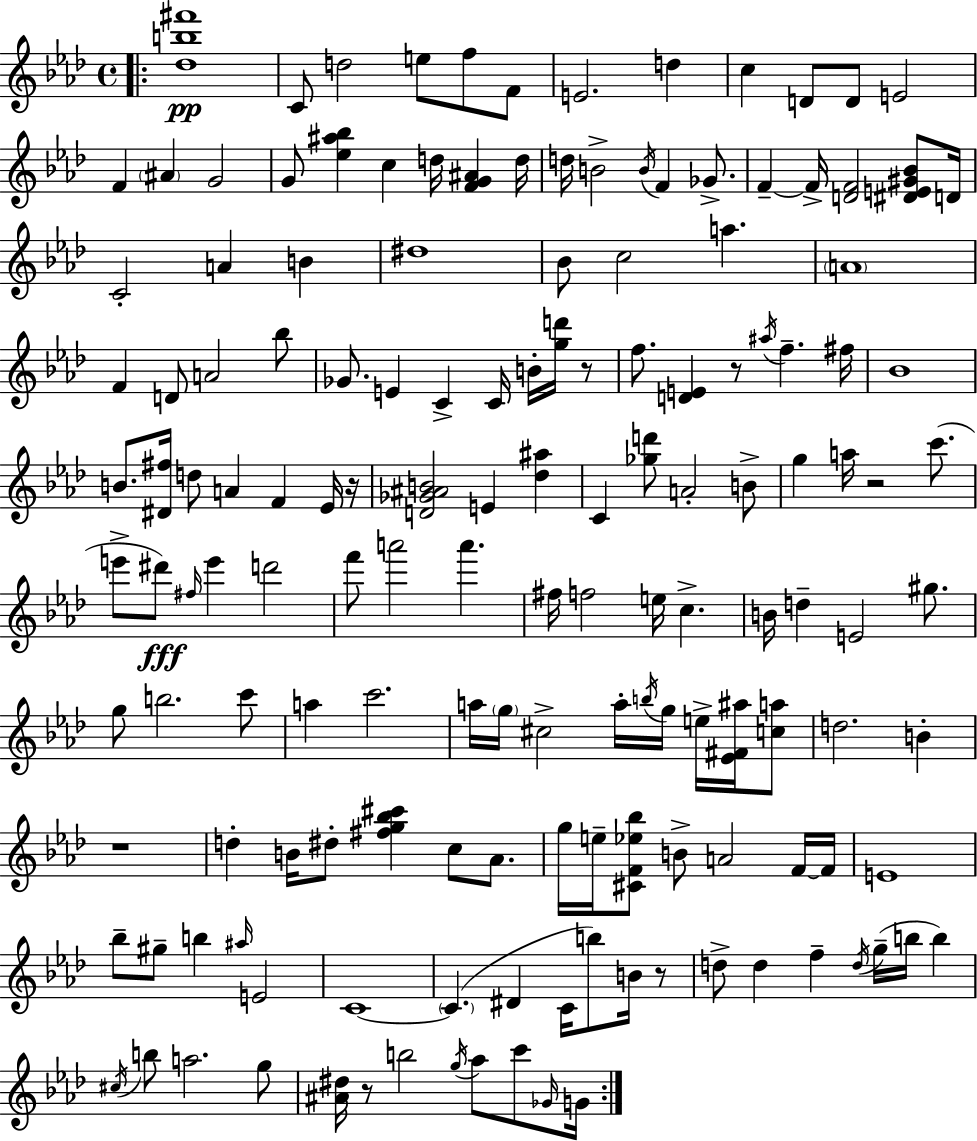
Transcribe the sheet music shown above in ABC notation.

X:1
T:
M:C
L:1/8
K:Fm
|: !pp![d=b^f']8 | C =d4 =e f F | =E6 =d2 | c2 =D =D =E4 |
F2 ^A2 G4 | G [e^ab]2 c2 =d/2 [FG^A]2 =d/2 | =d/2 !accent!=B4 {/=B/2} F2 !accent!_G3/2 | !tenuto!F2- !accent!F/2 [=DF]4 [^D=E^GB] =D/2 |
.C4 =A2 =B2 | ^d8 | B c4 =a3 | =A8 |
F2 =D =A4 b | _G3/2 =E2 !accent!C2 C/2 .=B/2 [=g=d']/2 z | f3/2 [=D=E]2 z {/^a/2} !tenuto!f3 ^f/2 | B8 |
=B3/2 [^D^f]/2 =d =A2 =F2 E/2 z/2 | [=D_G^A=B]4 =E2 [_d^a]2 | C2 [_g=d'] .=A4 !accent!=B | g2 =a/2 z4 (c'3/2 |
!accent!=e' !fff!^d') {^f/2} =e'2 =d'4 | f' =a'4 =a'3 | ^f/2 =f4 =e/2 !accent!c3 | =B/2 !tenuto!=d2 =E4 ^g3/2 |
g =b6 c' | =a2 c'6 | =a/2 g/2 !accent!^c4 .=a/2 {/=b/2} g/2 !accent!=e/2 [_E^F^a]/2 [=c=a] | =d6 .=B2 |
z8 | .=d2 =B/2 .^d [^fg_b^c']2 =c A3/2 | g/2 !tenuto!=e/2 [^CF_eb] !accent!=B =A4 F/2- F/2 | =E8 |
!tenuto!b !tenuto!^g =b2 {^a/2} =E4 | C8- | (C3 ^D2 C/2 =b) =B/2 z | !accent!=d =d2 !tenuto!f2 {/=d/2} (!tenuto!g/2 =b/2 =b2) |
{/^c/2} =b =a6 g | [^A^d]/2 z =b4 {/g/2} _a c' {_G/2} =G/2 :|